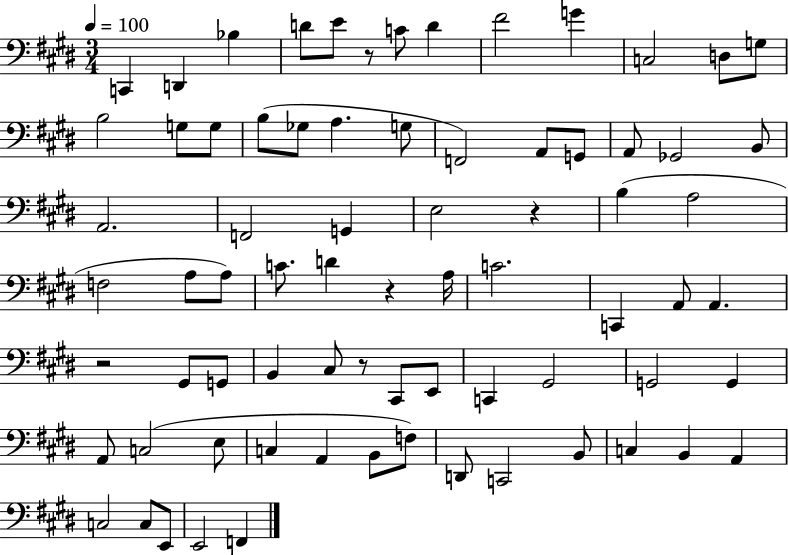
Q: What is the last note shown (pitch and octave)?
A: F2